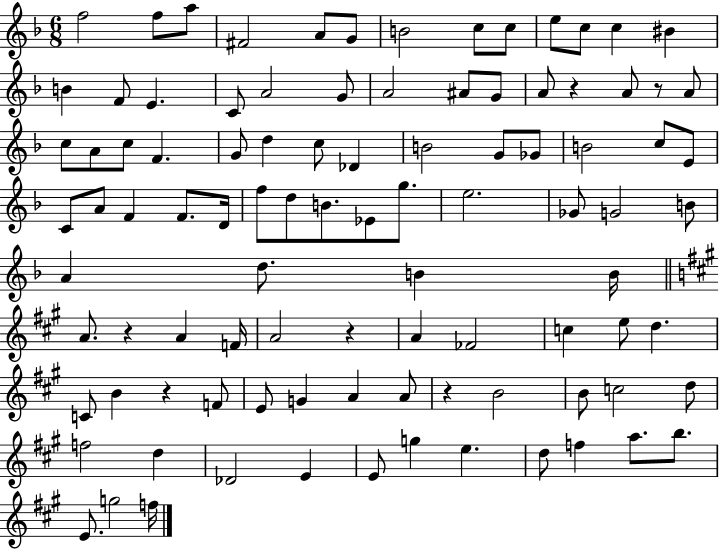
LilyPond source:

{
  \clef treble
  \numericTimeSignature
  \time 6/8
  \key f \major
  f''2 f''8 a''8 | fis'2 a'8 g'8 | b'2 c''8 c''8 | e''8 c''8 c''4 bis'4 | \break b'4 f'8 e'4. | c'8 a'2 g'8 | a'2 ais'8 g'8 | a'8 r4 a'8 r8 a'8 | \break c''8 a'8 c''8 f'4. | g'8 d''4 c''8 des'4 | b'2 g'8 ges'8 | b'2 c''8 e'8 | \break c'8 a'8 f'4 f'8. d'16 | f''8 d''8 b'8. ees'8 g''8. | e''2. | ges'8 g'2 b'8 | \break a'4 d''8. b'4 b'16 | \bar "||" \break \key a \major a'8. r4 a'4 f'16 | a'2 r4 | a'4 fes'2 | c''4 e''8 d''4. | \break c'8 b'4 r4 f'8 | e'8 g'4 a'4 a'8 | r4 b'2 | b'8 c''2 d''8 | \break f''2 d''4 | des'2 e'4 | e'8 g''4 e''4. | d''8 f''4 a''8. b''8. | \break e'8. g''2 f''16 | \bar "|."
}